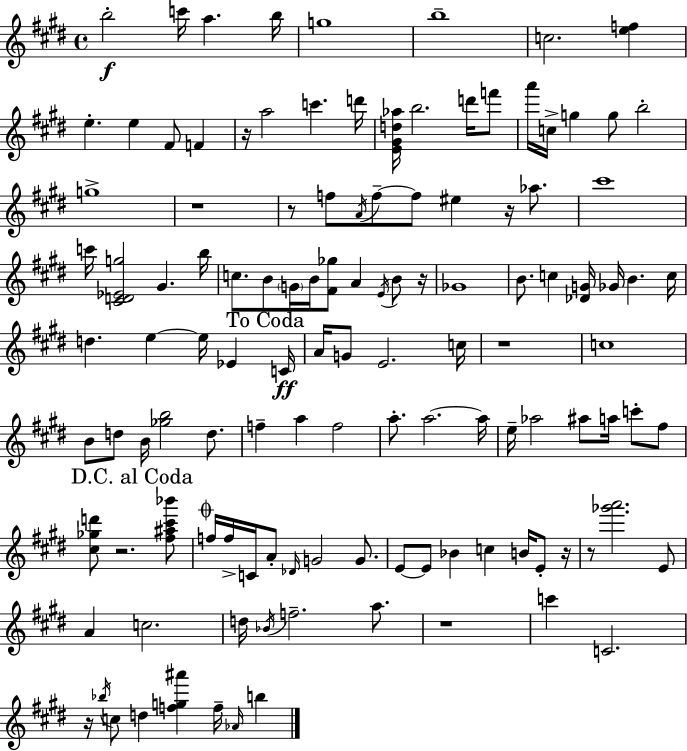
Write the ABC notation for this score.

X:1
T:
M:C
L:1/8
K:E
!f!.b4 =c'/2 a3 b/2 | =g8 | !tenuto!b8 | =c6 [e=f]2 |
.e3 e2 F =F2 | z/2 a4 =c'3 =d'/2 | [EG=d_a]/2 b6 =d'/2 =f' | a'/2 !accent!=c/2 =g2 =g .b4 |
!accent!=g8 | z8 | z =f {/A/2} !tenuto!=f- =f ^e2 z/2 _a3/2 | c'8 |
=c'/2 [^C=D_E=g]4 ^G3 b/2 | =c3/2 B =G/2 B/2 [F_g] A2 {/E/2} B z/2 | _G8 | B3/2 =c2 [_D=G]/2 _G/2 B3 =c/2 |
=d3 e2- e/2 _E2 !ff!=C/2 "^To Coda"| A/2 =G E6 =c/2 | z8 | =c8 |
B =d B/2 [_gb]4 =d3/2 | !tenuto!=f2 a2 =f4 | .a3/2 a6- a/2 | !tenuto!e/2 _a4 ^a =a/2 .=c' f |
[c_g=d'] z6 [f^ac'_b'] "^D.C. al Coda"| !coda!=f/2 !accent!=f/2 =C/2 .A {_D/2} =G4 =G3/2 | E- E _B2 =c2 =B/2 .E z/2 | z [_g'a']6 E |
A2 =c6 | =d/2 {/_B/2} !tenuto!=f6 a3/2 | z8 | =c'2 =C6 |
z/2 {/_b/2} =c =d2 [=f=g^a']2 !tenuto!=f/2 {_A/2} =b2 |]